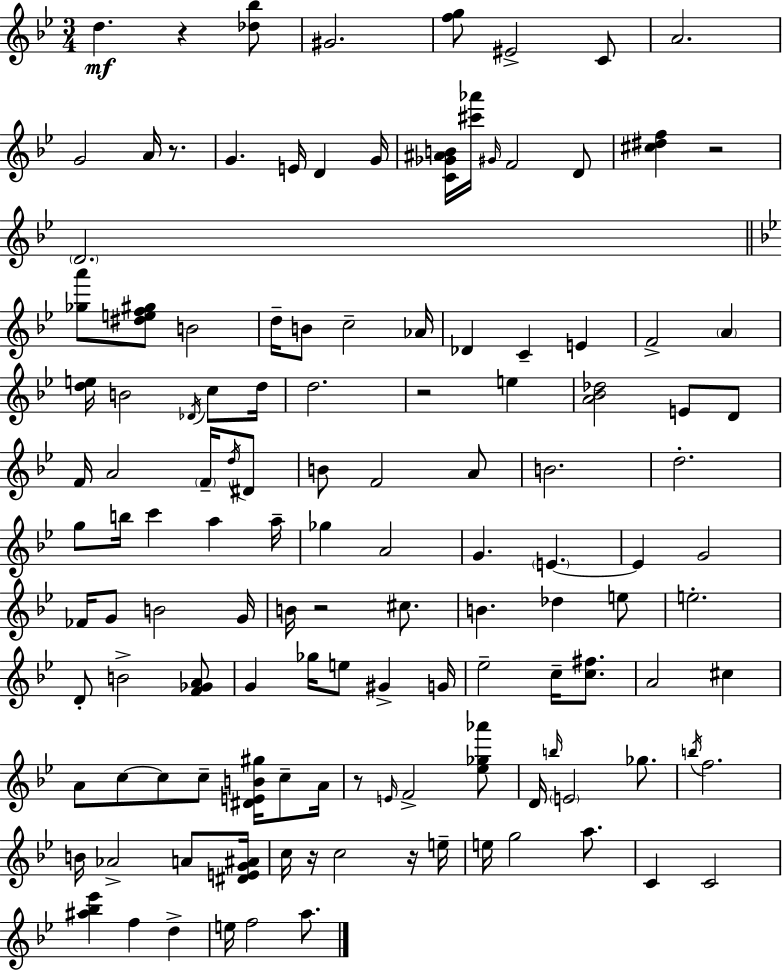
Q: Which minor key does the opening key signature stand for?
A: G minor